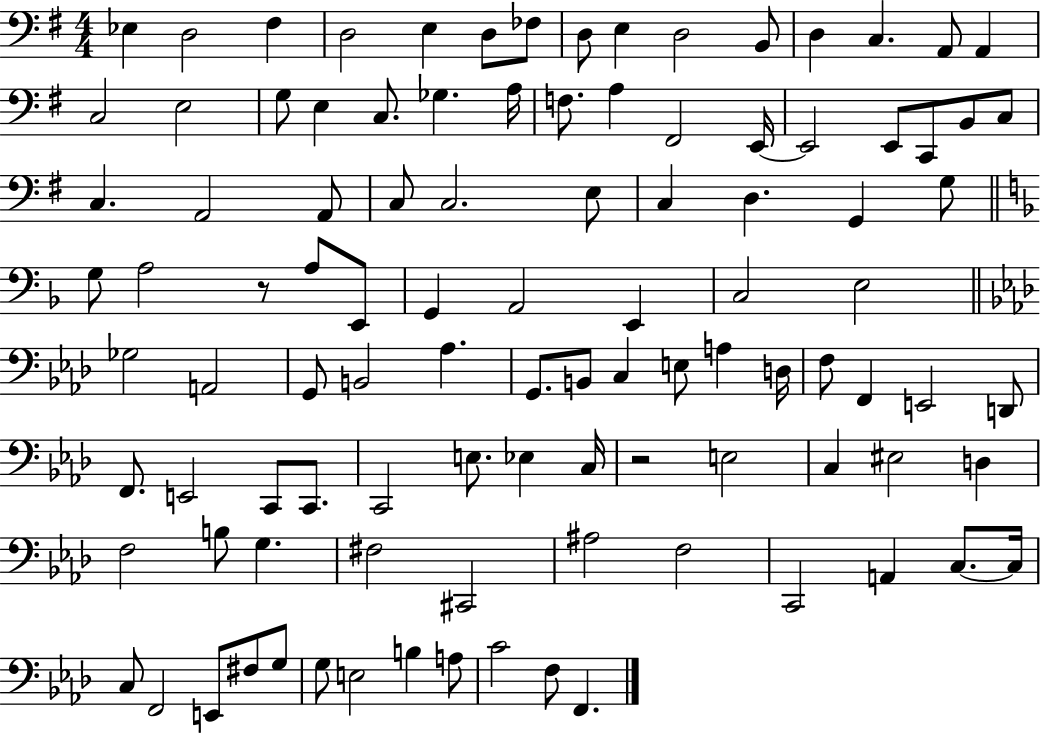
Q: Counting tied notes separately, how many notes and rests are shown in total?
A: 102